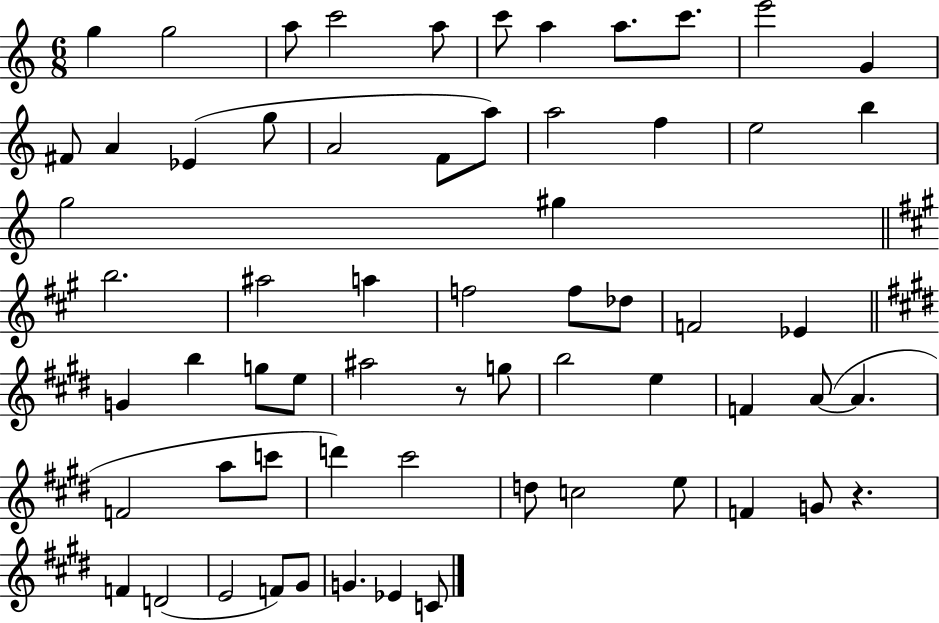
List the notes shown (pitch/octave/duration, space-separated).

G5/q G5/h A5/e C6/h A5/e C6/e A5/q A5/e. C6/e. E6/h G4/q F#4/e A4/q Eb4/q G5/e A4/h F4/e A5/e A5/h F5/q E5/h B5/q G5/h G#5/q B5/h. A#5/h A5/q F5/h F5/e Db5/e F4/h Eb4/q G4/q B5/q G5/e E5/e A#5/h R/e G5/e B5/h E5/q F4/q A4/e A4/q. F4/h A5/e C6/e D6/q C#6/h D5/e C5/h E5/e F4/q G4/e R/q. F4/q D4/h E4/h F4/e G#4/e G4/q. Eb4/q C4/e